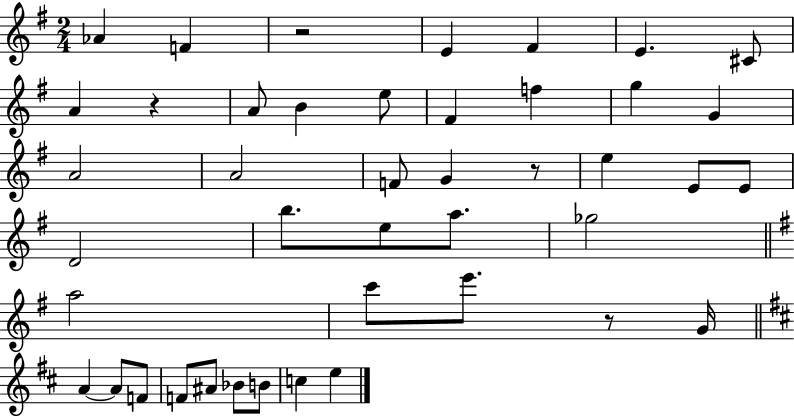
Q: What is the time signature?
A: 2/4